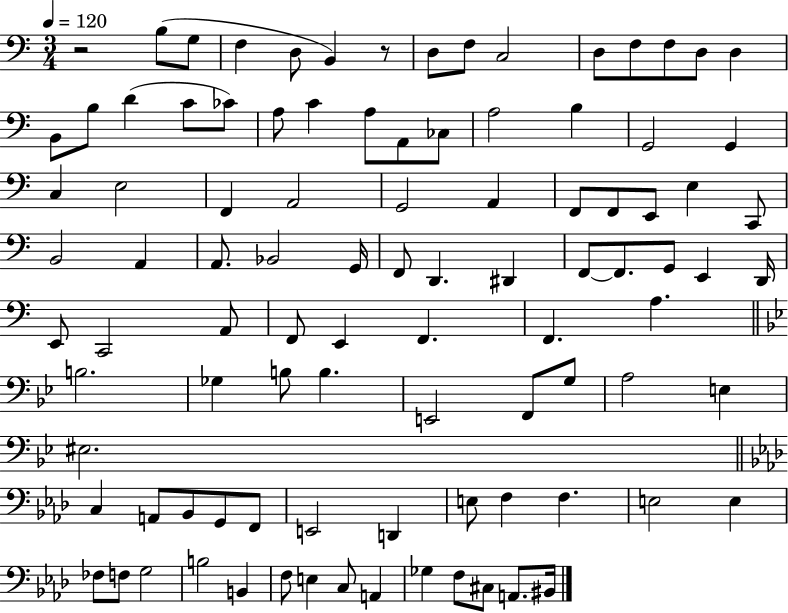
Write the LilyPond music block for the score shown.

{
  \clef bass
  \numericTimeSignature
  \time 3/4
  \key c \major
  \tempo 4 = 120
  r2 b8( g8 | f4 d8 b,4) r8 | d8 f8 c2 | d8 f8 f8 d8 d4 | \break b,8 b8 d'4( c'8 ces'8) | a8 c'4 a8 a,8 ces8 | a2 b4 | g,2 g,4 | \break c4 e2 | f,4 a,2 | g,2 a,4 | f,8 f,8 e,8 e4 c,8 | \break b,2 a,4 | a,8. bes,2 g,16 | f,8 d,4. dis,4 | f,8~ f,8. g,8 e,4 d,16 | \break e,8 c,2 a,8 | f,8 e,4 f,4. | f,4. a4. | \bar "||" \break \key g \minor b2. | ges4 b8 b4. | e,2 f,8 g8 | a2 e4 | \break eis2. | \bar "||" \break \key aes \major c4 a,8 bes,8 g,8 f,8 | e,2 d,4 | e8 f4 f4. | e2 e4 | \break fes8 f8 g2 | b2 b,4 | f8 e4 c8 a,4 | ges4 f8 cis8 a,8. bis,16 | \break \bar "|."
}